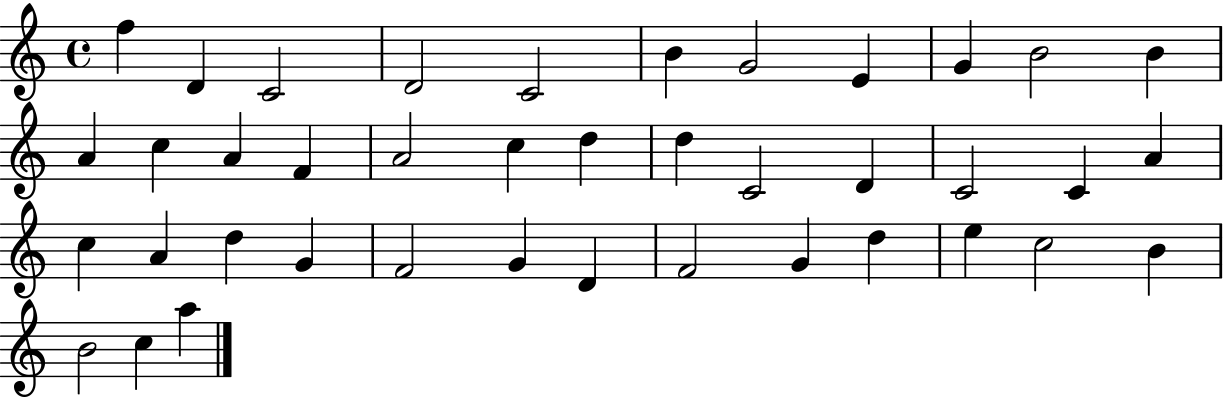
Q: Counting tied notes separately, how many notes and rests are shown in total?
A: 40